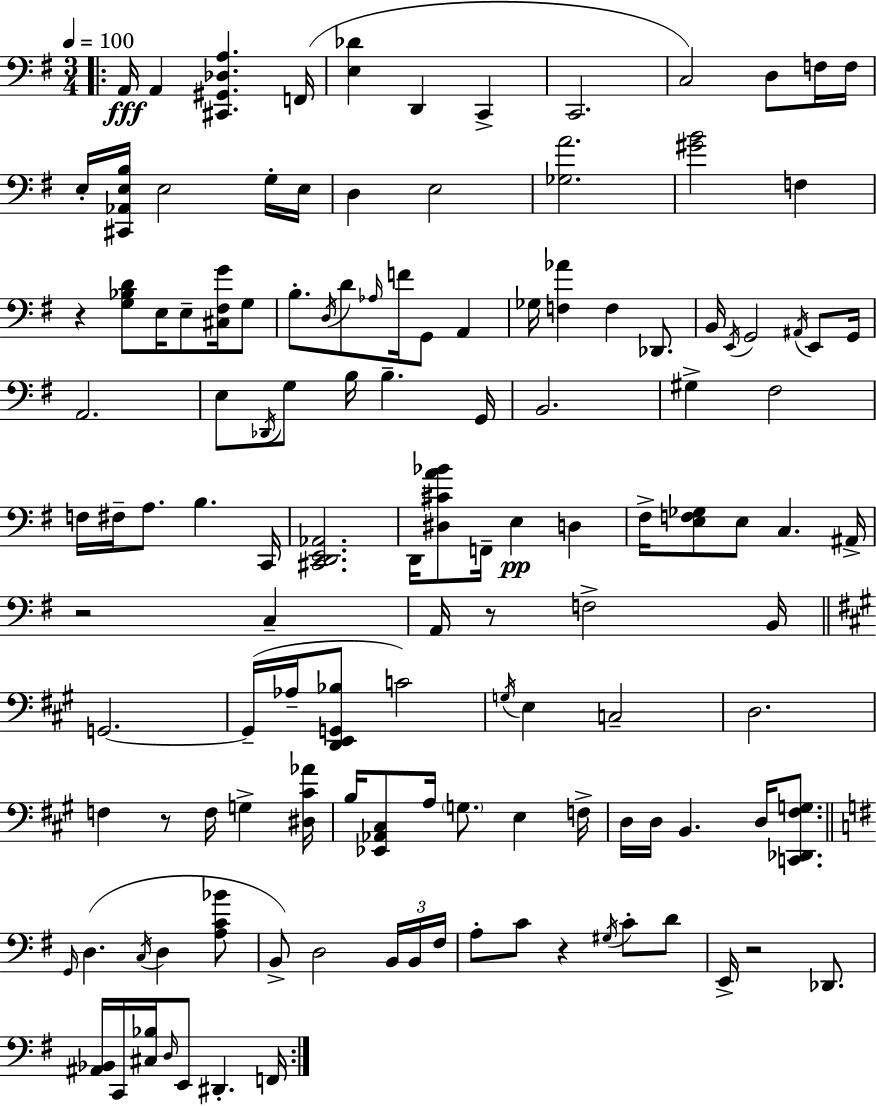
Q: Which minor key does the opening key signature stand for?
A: E minor